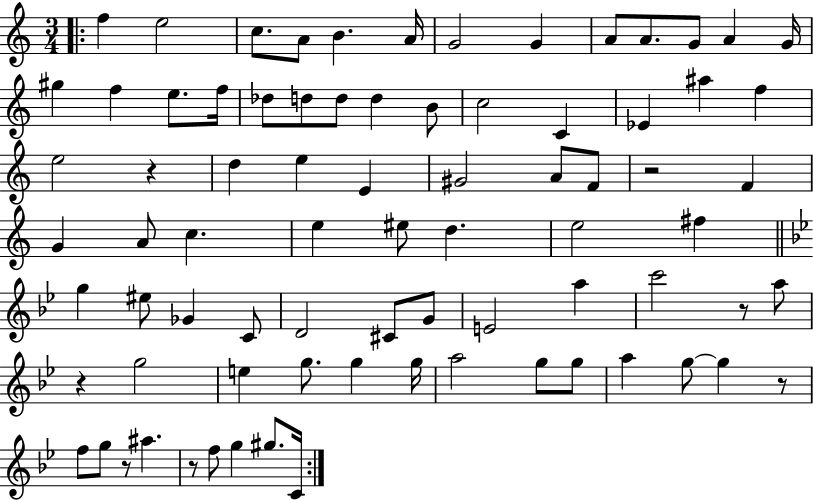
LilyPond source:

{
  \clef treble
  \numericTimeSignature
  \time 3/4
  \key c \major
  \repeat volta 2 { \bar ".|:" f''4 e''2 | c''8. a'8 b'4. a'16 | g'2 g'4 | a'8 a'8. g'8 a'4 g'16 | \break gis''4 f''4 e''8. f''16 | des''8 d''8 d''8 d''4 b'8 | c''2 c'4 | ees'4 ais''4 f''4 | \break e''2 r4 | d''4 e''4 e'4 | gis'2 a'8 f'8 | r2 f'4 | \break g'4 a'8 c''4. | e''4 eis''8 d''4. | e''2 fis''4 | \bar "||" \break \key g \minor g''4 eis''8 ges'4 c'8 | d'2 cis'8 g'8 | e'2 a''4 | c'''2 r8 a''8 | \break r4 g''2 | e''4 g''8. g''4 g''16 | a''2 g''8 g''8 | a''4 g''8~ g''4 r8 | \break f''8 g''8 r8 ais''4. | r8 f''8 g''4 gis''8. c'16 | }
}